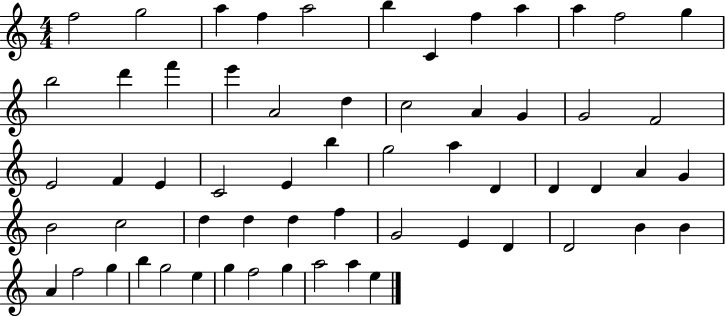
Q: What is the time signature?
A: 4/4